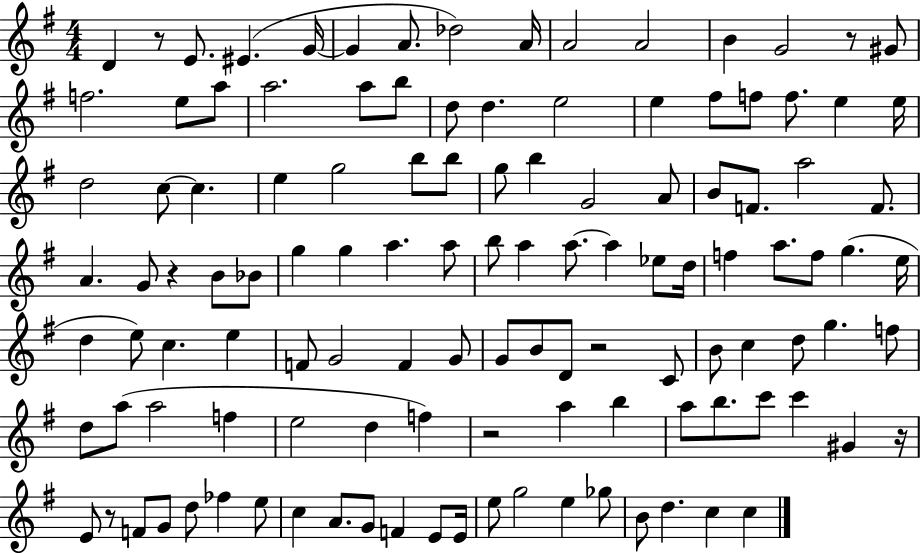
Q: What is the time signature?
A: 4/4